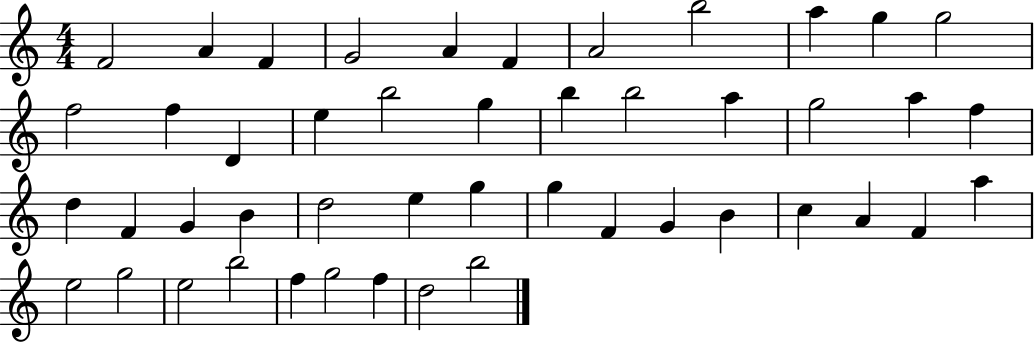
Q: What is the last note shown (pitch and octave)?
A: B5